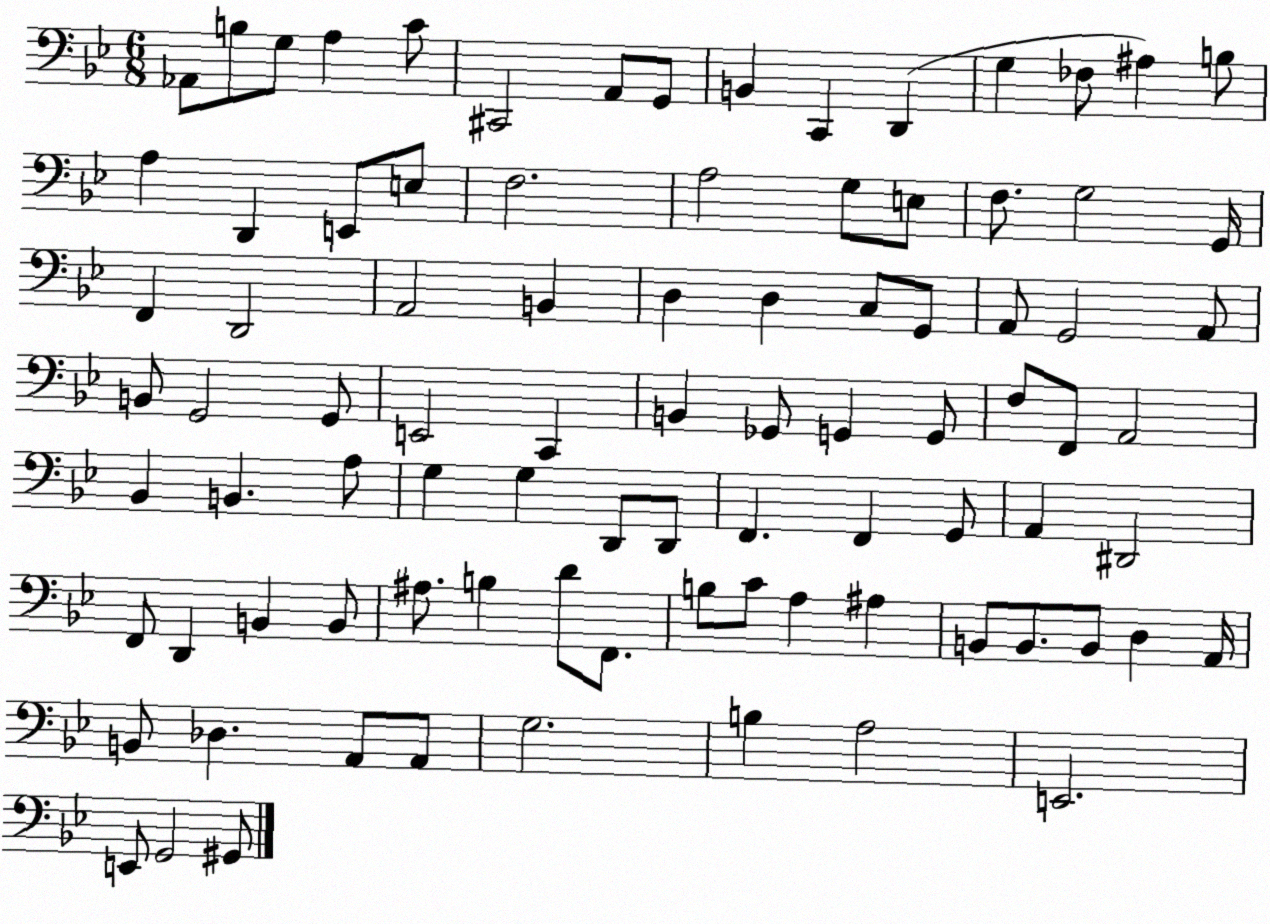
X:1
T:
M:6/8
L:1/8
K:Bb clef=bass
_A,, =B, G, =A,2 C | ^C,,4 A,, G,, | =B,,2 C,,2 (D,,2 | G,2 _F, ^A,2) =B, |
A,2 D,,2 =E,, =E, | F,6 | A,4 G, =E, | F,3/2 G,4 G,,/2 |
F,,2 D,,4 | A,,4 =B,,2 | D,2 D,2 C, G,, | A,, G,,4 A,, |
=B,, G,,4 G,, | =E,,4 C,,2 | =B,,2 _G,, =G,,2 =G,, | F, F,, A,,4 |
B,,2 =B,,3 A, | G,2 G,2 D,, D,, | F,,3 F,,2 G,, | A,,2 ^D,,4 |
F,, D,,2 =B,,2 =B,, | ^A,3/2 =B,2 D F,,3/2 | =B, C A,2 ^A,2 | =B,, =B,,3/2 =B,, D,2 A,,/2 |
=B,, _D,3 A,, A,, | G,6 | =B,2 A,4 | =E,,6 |
=E,, G,,4 ^G,, |]